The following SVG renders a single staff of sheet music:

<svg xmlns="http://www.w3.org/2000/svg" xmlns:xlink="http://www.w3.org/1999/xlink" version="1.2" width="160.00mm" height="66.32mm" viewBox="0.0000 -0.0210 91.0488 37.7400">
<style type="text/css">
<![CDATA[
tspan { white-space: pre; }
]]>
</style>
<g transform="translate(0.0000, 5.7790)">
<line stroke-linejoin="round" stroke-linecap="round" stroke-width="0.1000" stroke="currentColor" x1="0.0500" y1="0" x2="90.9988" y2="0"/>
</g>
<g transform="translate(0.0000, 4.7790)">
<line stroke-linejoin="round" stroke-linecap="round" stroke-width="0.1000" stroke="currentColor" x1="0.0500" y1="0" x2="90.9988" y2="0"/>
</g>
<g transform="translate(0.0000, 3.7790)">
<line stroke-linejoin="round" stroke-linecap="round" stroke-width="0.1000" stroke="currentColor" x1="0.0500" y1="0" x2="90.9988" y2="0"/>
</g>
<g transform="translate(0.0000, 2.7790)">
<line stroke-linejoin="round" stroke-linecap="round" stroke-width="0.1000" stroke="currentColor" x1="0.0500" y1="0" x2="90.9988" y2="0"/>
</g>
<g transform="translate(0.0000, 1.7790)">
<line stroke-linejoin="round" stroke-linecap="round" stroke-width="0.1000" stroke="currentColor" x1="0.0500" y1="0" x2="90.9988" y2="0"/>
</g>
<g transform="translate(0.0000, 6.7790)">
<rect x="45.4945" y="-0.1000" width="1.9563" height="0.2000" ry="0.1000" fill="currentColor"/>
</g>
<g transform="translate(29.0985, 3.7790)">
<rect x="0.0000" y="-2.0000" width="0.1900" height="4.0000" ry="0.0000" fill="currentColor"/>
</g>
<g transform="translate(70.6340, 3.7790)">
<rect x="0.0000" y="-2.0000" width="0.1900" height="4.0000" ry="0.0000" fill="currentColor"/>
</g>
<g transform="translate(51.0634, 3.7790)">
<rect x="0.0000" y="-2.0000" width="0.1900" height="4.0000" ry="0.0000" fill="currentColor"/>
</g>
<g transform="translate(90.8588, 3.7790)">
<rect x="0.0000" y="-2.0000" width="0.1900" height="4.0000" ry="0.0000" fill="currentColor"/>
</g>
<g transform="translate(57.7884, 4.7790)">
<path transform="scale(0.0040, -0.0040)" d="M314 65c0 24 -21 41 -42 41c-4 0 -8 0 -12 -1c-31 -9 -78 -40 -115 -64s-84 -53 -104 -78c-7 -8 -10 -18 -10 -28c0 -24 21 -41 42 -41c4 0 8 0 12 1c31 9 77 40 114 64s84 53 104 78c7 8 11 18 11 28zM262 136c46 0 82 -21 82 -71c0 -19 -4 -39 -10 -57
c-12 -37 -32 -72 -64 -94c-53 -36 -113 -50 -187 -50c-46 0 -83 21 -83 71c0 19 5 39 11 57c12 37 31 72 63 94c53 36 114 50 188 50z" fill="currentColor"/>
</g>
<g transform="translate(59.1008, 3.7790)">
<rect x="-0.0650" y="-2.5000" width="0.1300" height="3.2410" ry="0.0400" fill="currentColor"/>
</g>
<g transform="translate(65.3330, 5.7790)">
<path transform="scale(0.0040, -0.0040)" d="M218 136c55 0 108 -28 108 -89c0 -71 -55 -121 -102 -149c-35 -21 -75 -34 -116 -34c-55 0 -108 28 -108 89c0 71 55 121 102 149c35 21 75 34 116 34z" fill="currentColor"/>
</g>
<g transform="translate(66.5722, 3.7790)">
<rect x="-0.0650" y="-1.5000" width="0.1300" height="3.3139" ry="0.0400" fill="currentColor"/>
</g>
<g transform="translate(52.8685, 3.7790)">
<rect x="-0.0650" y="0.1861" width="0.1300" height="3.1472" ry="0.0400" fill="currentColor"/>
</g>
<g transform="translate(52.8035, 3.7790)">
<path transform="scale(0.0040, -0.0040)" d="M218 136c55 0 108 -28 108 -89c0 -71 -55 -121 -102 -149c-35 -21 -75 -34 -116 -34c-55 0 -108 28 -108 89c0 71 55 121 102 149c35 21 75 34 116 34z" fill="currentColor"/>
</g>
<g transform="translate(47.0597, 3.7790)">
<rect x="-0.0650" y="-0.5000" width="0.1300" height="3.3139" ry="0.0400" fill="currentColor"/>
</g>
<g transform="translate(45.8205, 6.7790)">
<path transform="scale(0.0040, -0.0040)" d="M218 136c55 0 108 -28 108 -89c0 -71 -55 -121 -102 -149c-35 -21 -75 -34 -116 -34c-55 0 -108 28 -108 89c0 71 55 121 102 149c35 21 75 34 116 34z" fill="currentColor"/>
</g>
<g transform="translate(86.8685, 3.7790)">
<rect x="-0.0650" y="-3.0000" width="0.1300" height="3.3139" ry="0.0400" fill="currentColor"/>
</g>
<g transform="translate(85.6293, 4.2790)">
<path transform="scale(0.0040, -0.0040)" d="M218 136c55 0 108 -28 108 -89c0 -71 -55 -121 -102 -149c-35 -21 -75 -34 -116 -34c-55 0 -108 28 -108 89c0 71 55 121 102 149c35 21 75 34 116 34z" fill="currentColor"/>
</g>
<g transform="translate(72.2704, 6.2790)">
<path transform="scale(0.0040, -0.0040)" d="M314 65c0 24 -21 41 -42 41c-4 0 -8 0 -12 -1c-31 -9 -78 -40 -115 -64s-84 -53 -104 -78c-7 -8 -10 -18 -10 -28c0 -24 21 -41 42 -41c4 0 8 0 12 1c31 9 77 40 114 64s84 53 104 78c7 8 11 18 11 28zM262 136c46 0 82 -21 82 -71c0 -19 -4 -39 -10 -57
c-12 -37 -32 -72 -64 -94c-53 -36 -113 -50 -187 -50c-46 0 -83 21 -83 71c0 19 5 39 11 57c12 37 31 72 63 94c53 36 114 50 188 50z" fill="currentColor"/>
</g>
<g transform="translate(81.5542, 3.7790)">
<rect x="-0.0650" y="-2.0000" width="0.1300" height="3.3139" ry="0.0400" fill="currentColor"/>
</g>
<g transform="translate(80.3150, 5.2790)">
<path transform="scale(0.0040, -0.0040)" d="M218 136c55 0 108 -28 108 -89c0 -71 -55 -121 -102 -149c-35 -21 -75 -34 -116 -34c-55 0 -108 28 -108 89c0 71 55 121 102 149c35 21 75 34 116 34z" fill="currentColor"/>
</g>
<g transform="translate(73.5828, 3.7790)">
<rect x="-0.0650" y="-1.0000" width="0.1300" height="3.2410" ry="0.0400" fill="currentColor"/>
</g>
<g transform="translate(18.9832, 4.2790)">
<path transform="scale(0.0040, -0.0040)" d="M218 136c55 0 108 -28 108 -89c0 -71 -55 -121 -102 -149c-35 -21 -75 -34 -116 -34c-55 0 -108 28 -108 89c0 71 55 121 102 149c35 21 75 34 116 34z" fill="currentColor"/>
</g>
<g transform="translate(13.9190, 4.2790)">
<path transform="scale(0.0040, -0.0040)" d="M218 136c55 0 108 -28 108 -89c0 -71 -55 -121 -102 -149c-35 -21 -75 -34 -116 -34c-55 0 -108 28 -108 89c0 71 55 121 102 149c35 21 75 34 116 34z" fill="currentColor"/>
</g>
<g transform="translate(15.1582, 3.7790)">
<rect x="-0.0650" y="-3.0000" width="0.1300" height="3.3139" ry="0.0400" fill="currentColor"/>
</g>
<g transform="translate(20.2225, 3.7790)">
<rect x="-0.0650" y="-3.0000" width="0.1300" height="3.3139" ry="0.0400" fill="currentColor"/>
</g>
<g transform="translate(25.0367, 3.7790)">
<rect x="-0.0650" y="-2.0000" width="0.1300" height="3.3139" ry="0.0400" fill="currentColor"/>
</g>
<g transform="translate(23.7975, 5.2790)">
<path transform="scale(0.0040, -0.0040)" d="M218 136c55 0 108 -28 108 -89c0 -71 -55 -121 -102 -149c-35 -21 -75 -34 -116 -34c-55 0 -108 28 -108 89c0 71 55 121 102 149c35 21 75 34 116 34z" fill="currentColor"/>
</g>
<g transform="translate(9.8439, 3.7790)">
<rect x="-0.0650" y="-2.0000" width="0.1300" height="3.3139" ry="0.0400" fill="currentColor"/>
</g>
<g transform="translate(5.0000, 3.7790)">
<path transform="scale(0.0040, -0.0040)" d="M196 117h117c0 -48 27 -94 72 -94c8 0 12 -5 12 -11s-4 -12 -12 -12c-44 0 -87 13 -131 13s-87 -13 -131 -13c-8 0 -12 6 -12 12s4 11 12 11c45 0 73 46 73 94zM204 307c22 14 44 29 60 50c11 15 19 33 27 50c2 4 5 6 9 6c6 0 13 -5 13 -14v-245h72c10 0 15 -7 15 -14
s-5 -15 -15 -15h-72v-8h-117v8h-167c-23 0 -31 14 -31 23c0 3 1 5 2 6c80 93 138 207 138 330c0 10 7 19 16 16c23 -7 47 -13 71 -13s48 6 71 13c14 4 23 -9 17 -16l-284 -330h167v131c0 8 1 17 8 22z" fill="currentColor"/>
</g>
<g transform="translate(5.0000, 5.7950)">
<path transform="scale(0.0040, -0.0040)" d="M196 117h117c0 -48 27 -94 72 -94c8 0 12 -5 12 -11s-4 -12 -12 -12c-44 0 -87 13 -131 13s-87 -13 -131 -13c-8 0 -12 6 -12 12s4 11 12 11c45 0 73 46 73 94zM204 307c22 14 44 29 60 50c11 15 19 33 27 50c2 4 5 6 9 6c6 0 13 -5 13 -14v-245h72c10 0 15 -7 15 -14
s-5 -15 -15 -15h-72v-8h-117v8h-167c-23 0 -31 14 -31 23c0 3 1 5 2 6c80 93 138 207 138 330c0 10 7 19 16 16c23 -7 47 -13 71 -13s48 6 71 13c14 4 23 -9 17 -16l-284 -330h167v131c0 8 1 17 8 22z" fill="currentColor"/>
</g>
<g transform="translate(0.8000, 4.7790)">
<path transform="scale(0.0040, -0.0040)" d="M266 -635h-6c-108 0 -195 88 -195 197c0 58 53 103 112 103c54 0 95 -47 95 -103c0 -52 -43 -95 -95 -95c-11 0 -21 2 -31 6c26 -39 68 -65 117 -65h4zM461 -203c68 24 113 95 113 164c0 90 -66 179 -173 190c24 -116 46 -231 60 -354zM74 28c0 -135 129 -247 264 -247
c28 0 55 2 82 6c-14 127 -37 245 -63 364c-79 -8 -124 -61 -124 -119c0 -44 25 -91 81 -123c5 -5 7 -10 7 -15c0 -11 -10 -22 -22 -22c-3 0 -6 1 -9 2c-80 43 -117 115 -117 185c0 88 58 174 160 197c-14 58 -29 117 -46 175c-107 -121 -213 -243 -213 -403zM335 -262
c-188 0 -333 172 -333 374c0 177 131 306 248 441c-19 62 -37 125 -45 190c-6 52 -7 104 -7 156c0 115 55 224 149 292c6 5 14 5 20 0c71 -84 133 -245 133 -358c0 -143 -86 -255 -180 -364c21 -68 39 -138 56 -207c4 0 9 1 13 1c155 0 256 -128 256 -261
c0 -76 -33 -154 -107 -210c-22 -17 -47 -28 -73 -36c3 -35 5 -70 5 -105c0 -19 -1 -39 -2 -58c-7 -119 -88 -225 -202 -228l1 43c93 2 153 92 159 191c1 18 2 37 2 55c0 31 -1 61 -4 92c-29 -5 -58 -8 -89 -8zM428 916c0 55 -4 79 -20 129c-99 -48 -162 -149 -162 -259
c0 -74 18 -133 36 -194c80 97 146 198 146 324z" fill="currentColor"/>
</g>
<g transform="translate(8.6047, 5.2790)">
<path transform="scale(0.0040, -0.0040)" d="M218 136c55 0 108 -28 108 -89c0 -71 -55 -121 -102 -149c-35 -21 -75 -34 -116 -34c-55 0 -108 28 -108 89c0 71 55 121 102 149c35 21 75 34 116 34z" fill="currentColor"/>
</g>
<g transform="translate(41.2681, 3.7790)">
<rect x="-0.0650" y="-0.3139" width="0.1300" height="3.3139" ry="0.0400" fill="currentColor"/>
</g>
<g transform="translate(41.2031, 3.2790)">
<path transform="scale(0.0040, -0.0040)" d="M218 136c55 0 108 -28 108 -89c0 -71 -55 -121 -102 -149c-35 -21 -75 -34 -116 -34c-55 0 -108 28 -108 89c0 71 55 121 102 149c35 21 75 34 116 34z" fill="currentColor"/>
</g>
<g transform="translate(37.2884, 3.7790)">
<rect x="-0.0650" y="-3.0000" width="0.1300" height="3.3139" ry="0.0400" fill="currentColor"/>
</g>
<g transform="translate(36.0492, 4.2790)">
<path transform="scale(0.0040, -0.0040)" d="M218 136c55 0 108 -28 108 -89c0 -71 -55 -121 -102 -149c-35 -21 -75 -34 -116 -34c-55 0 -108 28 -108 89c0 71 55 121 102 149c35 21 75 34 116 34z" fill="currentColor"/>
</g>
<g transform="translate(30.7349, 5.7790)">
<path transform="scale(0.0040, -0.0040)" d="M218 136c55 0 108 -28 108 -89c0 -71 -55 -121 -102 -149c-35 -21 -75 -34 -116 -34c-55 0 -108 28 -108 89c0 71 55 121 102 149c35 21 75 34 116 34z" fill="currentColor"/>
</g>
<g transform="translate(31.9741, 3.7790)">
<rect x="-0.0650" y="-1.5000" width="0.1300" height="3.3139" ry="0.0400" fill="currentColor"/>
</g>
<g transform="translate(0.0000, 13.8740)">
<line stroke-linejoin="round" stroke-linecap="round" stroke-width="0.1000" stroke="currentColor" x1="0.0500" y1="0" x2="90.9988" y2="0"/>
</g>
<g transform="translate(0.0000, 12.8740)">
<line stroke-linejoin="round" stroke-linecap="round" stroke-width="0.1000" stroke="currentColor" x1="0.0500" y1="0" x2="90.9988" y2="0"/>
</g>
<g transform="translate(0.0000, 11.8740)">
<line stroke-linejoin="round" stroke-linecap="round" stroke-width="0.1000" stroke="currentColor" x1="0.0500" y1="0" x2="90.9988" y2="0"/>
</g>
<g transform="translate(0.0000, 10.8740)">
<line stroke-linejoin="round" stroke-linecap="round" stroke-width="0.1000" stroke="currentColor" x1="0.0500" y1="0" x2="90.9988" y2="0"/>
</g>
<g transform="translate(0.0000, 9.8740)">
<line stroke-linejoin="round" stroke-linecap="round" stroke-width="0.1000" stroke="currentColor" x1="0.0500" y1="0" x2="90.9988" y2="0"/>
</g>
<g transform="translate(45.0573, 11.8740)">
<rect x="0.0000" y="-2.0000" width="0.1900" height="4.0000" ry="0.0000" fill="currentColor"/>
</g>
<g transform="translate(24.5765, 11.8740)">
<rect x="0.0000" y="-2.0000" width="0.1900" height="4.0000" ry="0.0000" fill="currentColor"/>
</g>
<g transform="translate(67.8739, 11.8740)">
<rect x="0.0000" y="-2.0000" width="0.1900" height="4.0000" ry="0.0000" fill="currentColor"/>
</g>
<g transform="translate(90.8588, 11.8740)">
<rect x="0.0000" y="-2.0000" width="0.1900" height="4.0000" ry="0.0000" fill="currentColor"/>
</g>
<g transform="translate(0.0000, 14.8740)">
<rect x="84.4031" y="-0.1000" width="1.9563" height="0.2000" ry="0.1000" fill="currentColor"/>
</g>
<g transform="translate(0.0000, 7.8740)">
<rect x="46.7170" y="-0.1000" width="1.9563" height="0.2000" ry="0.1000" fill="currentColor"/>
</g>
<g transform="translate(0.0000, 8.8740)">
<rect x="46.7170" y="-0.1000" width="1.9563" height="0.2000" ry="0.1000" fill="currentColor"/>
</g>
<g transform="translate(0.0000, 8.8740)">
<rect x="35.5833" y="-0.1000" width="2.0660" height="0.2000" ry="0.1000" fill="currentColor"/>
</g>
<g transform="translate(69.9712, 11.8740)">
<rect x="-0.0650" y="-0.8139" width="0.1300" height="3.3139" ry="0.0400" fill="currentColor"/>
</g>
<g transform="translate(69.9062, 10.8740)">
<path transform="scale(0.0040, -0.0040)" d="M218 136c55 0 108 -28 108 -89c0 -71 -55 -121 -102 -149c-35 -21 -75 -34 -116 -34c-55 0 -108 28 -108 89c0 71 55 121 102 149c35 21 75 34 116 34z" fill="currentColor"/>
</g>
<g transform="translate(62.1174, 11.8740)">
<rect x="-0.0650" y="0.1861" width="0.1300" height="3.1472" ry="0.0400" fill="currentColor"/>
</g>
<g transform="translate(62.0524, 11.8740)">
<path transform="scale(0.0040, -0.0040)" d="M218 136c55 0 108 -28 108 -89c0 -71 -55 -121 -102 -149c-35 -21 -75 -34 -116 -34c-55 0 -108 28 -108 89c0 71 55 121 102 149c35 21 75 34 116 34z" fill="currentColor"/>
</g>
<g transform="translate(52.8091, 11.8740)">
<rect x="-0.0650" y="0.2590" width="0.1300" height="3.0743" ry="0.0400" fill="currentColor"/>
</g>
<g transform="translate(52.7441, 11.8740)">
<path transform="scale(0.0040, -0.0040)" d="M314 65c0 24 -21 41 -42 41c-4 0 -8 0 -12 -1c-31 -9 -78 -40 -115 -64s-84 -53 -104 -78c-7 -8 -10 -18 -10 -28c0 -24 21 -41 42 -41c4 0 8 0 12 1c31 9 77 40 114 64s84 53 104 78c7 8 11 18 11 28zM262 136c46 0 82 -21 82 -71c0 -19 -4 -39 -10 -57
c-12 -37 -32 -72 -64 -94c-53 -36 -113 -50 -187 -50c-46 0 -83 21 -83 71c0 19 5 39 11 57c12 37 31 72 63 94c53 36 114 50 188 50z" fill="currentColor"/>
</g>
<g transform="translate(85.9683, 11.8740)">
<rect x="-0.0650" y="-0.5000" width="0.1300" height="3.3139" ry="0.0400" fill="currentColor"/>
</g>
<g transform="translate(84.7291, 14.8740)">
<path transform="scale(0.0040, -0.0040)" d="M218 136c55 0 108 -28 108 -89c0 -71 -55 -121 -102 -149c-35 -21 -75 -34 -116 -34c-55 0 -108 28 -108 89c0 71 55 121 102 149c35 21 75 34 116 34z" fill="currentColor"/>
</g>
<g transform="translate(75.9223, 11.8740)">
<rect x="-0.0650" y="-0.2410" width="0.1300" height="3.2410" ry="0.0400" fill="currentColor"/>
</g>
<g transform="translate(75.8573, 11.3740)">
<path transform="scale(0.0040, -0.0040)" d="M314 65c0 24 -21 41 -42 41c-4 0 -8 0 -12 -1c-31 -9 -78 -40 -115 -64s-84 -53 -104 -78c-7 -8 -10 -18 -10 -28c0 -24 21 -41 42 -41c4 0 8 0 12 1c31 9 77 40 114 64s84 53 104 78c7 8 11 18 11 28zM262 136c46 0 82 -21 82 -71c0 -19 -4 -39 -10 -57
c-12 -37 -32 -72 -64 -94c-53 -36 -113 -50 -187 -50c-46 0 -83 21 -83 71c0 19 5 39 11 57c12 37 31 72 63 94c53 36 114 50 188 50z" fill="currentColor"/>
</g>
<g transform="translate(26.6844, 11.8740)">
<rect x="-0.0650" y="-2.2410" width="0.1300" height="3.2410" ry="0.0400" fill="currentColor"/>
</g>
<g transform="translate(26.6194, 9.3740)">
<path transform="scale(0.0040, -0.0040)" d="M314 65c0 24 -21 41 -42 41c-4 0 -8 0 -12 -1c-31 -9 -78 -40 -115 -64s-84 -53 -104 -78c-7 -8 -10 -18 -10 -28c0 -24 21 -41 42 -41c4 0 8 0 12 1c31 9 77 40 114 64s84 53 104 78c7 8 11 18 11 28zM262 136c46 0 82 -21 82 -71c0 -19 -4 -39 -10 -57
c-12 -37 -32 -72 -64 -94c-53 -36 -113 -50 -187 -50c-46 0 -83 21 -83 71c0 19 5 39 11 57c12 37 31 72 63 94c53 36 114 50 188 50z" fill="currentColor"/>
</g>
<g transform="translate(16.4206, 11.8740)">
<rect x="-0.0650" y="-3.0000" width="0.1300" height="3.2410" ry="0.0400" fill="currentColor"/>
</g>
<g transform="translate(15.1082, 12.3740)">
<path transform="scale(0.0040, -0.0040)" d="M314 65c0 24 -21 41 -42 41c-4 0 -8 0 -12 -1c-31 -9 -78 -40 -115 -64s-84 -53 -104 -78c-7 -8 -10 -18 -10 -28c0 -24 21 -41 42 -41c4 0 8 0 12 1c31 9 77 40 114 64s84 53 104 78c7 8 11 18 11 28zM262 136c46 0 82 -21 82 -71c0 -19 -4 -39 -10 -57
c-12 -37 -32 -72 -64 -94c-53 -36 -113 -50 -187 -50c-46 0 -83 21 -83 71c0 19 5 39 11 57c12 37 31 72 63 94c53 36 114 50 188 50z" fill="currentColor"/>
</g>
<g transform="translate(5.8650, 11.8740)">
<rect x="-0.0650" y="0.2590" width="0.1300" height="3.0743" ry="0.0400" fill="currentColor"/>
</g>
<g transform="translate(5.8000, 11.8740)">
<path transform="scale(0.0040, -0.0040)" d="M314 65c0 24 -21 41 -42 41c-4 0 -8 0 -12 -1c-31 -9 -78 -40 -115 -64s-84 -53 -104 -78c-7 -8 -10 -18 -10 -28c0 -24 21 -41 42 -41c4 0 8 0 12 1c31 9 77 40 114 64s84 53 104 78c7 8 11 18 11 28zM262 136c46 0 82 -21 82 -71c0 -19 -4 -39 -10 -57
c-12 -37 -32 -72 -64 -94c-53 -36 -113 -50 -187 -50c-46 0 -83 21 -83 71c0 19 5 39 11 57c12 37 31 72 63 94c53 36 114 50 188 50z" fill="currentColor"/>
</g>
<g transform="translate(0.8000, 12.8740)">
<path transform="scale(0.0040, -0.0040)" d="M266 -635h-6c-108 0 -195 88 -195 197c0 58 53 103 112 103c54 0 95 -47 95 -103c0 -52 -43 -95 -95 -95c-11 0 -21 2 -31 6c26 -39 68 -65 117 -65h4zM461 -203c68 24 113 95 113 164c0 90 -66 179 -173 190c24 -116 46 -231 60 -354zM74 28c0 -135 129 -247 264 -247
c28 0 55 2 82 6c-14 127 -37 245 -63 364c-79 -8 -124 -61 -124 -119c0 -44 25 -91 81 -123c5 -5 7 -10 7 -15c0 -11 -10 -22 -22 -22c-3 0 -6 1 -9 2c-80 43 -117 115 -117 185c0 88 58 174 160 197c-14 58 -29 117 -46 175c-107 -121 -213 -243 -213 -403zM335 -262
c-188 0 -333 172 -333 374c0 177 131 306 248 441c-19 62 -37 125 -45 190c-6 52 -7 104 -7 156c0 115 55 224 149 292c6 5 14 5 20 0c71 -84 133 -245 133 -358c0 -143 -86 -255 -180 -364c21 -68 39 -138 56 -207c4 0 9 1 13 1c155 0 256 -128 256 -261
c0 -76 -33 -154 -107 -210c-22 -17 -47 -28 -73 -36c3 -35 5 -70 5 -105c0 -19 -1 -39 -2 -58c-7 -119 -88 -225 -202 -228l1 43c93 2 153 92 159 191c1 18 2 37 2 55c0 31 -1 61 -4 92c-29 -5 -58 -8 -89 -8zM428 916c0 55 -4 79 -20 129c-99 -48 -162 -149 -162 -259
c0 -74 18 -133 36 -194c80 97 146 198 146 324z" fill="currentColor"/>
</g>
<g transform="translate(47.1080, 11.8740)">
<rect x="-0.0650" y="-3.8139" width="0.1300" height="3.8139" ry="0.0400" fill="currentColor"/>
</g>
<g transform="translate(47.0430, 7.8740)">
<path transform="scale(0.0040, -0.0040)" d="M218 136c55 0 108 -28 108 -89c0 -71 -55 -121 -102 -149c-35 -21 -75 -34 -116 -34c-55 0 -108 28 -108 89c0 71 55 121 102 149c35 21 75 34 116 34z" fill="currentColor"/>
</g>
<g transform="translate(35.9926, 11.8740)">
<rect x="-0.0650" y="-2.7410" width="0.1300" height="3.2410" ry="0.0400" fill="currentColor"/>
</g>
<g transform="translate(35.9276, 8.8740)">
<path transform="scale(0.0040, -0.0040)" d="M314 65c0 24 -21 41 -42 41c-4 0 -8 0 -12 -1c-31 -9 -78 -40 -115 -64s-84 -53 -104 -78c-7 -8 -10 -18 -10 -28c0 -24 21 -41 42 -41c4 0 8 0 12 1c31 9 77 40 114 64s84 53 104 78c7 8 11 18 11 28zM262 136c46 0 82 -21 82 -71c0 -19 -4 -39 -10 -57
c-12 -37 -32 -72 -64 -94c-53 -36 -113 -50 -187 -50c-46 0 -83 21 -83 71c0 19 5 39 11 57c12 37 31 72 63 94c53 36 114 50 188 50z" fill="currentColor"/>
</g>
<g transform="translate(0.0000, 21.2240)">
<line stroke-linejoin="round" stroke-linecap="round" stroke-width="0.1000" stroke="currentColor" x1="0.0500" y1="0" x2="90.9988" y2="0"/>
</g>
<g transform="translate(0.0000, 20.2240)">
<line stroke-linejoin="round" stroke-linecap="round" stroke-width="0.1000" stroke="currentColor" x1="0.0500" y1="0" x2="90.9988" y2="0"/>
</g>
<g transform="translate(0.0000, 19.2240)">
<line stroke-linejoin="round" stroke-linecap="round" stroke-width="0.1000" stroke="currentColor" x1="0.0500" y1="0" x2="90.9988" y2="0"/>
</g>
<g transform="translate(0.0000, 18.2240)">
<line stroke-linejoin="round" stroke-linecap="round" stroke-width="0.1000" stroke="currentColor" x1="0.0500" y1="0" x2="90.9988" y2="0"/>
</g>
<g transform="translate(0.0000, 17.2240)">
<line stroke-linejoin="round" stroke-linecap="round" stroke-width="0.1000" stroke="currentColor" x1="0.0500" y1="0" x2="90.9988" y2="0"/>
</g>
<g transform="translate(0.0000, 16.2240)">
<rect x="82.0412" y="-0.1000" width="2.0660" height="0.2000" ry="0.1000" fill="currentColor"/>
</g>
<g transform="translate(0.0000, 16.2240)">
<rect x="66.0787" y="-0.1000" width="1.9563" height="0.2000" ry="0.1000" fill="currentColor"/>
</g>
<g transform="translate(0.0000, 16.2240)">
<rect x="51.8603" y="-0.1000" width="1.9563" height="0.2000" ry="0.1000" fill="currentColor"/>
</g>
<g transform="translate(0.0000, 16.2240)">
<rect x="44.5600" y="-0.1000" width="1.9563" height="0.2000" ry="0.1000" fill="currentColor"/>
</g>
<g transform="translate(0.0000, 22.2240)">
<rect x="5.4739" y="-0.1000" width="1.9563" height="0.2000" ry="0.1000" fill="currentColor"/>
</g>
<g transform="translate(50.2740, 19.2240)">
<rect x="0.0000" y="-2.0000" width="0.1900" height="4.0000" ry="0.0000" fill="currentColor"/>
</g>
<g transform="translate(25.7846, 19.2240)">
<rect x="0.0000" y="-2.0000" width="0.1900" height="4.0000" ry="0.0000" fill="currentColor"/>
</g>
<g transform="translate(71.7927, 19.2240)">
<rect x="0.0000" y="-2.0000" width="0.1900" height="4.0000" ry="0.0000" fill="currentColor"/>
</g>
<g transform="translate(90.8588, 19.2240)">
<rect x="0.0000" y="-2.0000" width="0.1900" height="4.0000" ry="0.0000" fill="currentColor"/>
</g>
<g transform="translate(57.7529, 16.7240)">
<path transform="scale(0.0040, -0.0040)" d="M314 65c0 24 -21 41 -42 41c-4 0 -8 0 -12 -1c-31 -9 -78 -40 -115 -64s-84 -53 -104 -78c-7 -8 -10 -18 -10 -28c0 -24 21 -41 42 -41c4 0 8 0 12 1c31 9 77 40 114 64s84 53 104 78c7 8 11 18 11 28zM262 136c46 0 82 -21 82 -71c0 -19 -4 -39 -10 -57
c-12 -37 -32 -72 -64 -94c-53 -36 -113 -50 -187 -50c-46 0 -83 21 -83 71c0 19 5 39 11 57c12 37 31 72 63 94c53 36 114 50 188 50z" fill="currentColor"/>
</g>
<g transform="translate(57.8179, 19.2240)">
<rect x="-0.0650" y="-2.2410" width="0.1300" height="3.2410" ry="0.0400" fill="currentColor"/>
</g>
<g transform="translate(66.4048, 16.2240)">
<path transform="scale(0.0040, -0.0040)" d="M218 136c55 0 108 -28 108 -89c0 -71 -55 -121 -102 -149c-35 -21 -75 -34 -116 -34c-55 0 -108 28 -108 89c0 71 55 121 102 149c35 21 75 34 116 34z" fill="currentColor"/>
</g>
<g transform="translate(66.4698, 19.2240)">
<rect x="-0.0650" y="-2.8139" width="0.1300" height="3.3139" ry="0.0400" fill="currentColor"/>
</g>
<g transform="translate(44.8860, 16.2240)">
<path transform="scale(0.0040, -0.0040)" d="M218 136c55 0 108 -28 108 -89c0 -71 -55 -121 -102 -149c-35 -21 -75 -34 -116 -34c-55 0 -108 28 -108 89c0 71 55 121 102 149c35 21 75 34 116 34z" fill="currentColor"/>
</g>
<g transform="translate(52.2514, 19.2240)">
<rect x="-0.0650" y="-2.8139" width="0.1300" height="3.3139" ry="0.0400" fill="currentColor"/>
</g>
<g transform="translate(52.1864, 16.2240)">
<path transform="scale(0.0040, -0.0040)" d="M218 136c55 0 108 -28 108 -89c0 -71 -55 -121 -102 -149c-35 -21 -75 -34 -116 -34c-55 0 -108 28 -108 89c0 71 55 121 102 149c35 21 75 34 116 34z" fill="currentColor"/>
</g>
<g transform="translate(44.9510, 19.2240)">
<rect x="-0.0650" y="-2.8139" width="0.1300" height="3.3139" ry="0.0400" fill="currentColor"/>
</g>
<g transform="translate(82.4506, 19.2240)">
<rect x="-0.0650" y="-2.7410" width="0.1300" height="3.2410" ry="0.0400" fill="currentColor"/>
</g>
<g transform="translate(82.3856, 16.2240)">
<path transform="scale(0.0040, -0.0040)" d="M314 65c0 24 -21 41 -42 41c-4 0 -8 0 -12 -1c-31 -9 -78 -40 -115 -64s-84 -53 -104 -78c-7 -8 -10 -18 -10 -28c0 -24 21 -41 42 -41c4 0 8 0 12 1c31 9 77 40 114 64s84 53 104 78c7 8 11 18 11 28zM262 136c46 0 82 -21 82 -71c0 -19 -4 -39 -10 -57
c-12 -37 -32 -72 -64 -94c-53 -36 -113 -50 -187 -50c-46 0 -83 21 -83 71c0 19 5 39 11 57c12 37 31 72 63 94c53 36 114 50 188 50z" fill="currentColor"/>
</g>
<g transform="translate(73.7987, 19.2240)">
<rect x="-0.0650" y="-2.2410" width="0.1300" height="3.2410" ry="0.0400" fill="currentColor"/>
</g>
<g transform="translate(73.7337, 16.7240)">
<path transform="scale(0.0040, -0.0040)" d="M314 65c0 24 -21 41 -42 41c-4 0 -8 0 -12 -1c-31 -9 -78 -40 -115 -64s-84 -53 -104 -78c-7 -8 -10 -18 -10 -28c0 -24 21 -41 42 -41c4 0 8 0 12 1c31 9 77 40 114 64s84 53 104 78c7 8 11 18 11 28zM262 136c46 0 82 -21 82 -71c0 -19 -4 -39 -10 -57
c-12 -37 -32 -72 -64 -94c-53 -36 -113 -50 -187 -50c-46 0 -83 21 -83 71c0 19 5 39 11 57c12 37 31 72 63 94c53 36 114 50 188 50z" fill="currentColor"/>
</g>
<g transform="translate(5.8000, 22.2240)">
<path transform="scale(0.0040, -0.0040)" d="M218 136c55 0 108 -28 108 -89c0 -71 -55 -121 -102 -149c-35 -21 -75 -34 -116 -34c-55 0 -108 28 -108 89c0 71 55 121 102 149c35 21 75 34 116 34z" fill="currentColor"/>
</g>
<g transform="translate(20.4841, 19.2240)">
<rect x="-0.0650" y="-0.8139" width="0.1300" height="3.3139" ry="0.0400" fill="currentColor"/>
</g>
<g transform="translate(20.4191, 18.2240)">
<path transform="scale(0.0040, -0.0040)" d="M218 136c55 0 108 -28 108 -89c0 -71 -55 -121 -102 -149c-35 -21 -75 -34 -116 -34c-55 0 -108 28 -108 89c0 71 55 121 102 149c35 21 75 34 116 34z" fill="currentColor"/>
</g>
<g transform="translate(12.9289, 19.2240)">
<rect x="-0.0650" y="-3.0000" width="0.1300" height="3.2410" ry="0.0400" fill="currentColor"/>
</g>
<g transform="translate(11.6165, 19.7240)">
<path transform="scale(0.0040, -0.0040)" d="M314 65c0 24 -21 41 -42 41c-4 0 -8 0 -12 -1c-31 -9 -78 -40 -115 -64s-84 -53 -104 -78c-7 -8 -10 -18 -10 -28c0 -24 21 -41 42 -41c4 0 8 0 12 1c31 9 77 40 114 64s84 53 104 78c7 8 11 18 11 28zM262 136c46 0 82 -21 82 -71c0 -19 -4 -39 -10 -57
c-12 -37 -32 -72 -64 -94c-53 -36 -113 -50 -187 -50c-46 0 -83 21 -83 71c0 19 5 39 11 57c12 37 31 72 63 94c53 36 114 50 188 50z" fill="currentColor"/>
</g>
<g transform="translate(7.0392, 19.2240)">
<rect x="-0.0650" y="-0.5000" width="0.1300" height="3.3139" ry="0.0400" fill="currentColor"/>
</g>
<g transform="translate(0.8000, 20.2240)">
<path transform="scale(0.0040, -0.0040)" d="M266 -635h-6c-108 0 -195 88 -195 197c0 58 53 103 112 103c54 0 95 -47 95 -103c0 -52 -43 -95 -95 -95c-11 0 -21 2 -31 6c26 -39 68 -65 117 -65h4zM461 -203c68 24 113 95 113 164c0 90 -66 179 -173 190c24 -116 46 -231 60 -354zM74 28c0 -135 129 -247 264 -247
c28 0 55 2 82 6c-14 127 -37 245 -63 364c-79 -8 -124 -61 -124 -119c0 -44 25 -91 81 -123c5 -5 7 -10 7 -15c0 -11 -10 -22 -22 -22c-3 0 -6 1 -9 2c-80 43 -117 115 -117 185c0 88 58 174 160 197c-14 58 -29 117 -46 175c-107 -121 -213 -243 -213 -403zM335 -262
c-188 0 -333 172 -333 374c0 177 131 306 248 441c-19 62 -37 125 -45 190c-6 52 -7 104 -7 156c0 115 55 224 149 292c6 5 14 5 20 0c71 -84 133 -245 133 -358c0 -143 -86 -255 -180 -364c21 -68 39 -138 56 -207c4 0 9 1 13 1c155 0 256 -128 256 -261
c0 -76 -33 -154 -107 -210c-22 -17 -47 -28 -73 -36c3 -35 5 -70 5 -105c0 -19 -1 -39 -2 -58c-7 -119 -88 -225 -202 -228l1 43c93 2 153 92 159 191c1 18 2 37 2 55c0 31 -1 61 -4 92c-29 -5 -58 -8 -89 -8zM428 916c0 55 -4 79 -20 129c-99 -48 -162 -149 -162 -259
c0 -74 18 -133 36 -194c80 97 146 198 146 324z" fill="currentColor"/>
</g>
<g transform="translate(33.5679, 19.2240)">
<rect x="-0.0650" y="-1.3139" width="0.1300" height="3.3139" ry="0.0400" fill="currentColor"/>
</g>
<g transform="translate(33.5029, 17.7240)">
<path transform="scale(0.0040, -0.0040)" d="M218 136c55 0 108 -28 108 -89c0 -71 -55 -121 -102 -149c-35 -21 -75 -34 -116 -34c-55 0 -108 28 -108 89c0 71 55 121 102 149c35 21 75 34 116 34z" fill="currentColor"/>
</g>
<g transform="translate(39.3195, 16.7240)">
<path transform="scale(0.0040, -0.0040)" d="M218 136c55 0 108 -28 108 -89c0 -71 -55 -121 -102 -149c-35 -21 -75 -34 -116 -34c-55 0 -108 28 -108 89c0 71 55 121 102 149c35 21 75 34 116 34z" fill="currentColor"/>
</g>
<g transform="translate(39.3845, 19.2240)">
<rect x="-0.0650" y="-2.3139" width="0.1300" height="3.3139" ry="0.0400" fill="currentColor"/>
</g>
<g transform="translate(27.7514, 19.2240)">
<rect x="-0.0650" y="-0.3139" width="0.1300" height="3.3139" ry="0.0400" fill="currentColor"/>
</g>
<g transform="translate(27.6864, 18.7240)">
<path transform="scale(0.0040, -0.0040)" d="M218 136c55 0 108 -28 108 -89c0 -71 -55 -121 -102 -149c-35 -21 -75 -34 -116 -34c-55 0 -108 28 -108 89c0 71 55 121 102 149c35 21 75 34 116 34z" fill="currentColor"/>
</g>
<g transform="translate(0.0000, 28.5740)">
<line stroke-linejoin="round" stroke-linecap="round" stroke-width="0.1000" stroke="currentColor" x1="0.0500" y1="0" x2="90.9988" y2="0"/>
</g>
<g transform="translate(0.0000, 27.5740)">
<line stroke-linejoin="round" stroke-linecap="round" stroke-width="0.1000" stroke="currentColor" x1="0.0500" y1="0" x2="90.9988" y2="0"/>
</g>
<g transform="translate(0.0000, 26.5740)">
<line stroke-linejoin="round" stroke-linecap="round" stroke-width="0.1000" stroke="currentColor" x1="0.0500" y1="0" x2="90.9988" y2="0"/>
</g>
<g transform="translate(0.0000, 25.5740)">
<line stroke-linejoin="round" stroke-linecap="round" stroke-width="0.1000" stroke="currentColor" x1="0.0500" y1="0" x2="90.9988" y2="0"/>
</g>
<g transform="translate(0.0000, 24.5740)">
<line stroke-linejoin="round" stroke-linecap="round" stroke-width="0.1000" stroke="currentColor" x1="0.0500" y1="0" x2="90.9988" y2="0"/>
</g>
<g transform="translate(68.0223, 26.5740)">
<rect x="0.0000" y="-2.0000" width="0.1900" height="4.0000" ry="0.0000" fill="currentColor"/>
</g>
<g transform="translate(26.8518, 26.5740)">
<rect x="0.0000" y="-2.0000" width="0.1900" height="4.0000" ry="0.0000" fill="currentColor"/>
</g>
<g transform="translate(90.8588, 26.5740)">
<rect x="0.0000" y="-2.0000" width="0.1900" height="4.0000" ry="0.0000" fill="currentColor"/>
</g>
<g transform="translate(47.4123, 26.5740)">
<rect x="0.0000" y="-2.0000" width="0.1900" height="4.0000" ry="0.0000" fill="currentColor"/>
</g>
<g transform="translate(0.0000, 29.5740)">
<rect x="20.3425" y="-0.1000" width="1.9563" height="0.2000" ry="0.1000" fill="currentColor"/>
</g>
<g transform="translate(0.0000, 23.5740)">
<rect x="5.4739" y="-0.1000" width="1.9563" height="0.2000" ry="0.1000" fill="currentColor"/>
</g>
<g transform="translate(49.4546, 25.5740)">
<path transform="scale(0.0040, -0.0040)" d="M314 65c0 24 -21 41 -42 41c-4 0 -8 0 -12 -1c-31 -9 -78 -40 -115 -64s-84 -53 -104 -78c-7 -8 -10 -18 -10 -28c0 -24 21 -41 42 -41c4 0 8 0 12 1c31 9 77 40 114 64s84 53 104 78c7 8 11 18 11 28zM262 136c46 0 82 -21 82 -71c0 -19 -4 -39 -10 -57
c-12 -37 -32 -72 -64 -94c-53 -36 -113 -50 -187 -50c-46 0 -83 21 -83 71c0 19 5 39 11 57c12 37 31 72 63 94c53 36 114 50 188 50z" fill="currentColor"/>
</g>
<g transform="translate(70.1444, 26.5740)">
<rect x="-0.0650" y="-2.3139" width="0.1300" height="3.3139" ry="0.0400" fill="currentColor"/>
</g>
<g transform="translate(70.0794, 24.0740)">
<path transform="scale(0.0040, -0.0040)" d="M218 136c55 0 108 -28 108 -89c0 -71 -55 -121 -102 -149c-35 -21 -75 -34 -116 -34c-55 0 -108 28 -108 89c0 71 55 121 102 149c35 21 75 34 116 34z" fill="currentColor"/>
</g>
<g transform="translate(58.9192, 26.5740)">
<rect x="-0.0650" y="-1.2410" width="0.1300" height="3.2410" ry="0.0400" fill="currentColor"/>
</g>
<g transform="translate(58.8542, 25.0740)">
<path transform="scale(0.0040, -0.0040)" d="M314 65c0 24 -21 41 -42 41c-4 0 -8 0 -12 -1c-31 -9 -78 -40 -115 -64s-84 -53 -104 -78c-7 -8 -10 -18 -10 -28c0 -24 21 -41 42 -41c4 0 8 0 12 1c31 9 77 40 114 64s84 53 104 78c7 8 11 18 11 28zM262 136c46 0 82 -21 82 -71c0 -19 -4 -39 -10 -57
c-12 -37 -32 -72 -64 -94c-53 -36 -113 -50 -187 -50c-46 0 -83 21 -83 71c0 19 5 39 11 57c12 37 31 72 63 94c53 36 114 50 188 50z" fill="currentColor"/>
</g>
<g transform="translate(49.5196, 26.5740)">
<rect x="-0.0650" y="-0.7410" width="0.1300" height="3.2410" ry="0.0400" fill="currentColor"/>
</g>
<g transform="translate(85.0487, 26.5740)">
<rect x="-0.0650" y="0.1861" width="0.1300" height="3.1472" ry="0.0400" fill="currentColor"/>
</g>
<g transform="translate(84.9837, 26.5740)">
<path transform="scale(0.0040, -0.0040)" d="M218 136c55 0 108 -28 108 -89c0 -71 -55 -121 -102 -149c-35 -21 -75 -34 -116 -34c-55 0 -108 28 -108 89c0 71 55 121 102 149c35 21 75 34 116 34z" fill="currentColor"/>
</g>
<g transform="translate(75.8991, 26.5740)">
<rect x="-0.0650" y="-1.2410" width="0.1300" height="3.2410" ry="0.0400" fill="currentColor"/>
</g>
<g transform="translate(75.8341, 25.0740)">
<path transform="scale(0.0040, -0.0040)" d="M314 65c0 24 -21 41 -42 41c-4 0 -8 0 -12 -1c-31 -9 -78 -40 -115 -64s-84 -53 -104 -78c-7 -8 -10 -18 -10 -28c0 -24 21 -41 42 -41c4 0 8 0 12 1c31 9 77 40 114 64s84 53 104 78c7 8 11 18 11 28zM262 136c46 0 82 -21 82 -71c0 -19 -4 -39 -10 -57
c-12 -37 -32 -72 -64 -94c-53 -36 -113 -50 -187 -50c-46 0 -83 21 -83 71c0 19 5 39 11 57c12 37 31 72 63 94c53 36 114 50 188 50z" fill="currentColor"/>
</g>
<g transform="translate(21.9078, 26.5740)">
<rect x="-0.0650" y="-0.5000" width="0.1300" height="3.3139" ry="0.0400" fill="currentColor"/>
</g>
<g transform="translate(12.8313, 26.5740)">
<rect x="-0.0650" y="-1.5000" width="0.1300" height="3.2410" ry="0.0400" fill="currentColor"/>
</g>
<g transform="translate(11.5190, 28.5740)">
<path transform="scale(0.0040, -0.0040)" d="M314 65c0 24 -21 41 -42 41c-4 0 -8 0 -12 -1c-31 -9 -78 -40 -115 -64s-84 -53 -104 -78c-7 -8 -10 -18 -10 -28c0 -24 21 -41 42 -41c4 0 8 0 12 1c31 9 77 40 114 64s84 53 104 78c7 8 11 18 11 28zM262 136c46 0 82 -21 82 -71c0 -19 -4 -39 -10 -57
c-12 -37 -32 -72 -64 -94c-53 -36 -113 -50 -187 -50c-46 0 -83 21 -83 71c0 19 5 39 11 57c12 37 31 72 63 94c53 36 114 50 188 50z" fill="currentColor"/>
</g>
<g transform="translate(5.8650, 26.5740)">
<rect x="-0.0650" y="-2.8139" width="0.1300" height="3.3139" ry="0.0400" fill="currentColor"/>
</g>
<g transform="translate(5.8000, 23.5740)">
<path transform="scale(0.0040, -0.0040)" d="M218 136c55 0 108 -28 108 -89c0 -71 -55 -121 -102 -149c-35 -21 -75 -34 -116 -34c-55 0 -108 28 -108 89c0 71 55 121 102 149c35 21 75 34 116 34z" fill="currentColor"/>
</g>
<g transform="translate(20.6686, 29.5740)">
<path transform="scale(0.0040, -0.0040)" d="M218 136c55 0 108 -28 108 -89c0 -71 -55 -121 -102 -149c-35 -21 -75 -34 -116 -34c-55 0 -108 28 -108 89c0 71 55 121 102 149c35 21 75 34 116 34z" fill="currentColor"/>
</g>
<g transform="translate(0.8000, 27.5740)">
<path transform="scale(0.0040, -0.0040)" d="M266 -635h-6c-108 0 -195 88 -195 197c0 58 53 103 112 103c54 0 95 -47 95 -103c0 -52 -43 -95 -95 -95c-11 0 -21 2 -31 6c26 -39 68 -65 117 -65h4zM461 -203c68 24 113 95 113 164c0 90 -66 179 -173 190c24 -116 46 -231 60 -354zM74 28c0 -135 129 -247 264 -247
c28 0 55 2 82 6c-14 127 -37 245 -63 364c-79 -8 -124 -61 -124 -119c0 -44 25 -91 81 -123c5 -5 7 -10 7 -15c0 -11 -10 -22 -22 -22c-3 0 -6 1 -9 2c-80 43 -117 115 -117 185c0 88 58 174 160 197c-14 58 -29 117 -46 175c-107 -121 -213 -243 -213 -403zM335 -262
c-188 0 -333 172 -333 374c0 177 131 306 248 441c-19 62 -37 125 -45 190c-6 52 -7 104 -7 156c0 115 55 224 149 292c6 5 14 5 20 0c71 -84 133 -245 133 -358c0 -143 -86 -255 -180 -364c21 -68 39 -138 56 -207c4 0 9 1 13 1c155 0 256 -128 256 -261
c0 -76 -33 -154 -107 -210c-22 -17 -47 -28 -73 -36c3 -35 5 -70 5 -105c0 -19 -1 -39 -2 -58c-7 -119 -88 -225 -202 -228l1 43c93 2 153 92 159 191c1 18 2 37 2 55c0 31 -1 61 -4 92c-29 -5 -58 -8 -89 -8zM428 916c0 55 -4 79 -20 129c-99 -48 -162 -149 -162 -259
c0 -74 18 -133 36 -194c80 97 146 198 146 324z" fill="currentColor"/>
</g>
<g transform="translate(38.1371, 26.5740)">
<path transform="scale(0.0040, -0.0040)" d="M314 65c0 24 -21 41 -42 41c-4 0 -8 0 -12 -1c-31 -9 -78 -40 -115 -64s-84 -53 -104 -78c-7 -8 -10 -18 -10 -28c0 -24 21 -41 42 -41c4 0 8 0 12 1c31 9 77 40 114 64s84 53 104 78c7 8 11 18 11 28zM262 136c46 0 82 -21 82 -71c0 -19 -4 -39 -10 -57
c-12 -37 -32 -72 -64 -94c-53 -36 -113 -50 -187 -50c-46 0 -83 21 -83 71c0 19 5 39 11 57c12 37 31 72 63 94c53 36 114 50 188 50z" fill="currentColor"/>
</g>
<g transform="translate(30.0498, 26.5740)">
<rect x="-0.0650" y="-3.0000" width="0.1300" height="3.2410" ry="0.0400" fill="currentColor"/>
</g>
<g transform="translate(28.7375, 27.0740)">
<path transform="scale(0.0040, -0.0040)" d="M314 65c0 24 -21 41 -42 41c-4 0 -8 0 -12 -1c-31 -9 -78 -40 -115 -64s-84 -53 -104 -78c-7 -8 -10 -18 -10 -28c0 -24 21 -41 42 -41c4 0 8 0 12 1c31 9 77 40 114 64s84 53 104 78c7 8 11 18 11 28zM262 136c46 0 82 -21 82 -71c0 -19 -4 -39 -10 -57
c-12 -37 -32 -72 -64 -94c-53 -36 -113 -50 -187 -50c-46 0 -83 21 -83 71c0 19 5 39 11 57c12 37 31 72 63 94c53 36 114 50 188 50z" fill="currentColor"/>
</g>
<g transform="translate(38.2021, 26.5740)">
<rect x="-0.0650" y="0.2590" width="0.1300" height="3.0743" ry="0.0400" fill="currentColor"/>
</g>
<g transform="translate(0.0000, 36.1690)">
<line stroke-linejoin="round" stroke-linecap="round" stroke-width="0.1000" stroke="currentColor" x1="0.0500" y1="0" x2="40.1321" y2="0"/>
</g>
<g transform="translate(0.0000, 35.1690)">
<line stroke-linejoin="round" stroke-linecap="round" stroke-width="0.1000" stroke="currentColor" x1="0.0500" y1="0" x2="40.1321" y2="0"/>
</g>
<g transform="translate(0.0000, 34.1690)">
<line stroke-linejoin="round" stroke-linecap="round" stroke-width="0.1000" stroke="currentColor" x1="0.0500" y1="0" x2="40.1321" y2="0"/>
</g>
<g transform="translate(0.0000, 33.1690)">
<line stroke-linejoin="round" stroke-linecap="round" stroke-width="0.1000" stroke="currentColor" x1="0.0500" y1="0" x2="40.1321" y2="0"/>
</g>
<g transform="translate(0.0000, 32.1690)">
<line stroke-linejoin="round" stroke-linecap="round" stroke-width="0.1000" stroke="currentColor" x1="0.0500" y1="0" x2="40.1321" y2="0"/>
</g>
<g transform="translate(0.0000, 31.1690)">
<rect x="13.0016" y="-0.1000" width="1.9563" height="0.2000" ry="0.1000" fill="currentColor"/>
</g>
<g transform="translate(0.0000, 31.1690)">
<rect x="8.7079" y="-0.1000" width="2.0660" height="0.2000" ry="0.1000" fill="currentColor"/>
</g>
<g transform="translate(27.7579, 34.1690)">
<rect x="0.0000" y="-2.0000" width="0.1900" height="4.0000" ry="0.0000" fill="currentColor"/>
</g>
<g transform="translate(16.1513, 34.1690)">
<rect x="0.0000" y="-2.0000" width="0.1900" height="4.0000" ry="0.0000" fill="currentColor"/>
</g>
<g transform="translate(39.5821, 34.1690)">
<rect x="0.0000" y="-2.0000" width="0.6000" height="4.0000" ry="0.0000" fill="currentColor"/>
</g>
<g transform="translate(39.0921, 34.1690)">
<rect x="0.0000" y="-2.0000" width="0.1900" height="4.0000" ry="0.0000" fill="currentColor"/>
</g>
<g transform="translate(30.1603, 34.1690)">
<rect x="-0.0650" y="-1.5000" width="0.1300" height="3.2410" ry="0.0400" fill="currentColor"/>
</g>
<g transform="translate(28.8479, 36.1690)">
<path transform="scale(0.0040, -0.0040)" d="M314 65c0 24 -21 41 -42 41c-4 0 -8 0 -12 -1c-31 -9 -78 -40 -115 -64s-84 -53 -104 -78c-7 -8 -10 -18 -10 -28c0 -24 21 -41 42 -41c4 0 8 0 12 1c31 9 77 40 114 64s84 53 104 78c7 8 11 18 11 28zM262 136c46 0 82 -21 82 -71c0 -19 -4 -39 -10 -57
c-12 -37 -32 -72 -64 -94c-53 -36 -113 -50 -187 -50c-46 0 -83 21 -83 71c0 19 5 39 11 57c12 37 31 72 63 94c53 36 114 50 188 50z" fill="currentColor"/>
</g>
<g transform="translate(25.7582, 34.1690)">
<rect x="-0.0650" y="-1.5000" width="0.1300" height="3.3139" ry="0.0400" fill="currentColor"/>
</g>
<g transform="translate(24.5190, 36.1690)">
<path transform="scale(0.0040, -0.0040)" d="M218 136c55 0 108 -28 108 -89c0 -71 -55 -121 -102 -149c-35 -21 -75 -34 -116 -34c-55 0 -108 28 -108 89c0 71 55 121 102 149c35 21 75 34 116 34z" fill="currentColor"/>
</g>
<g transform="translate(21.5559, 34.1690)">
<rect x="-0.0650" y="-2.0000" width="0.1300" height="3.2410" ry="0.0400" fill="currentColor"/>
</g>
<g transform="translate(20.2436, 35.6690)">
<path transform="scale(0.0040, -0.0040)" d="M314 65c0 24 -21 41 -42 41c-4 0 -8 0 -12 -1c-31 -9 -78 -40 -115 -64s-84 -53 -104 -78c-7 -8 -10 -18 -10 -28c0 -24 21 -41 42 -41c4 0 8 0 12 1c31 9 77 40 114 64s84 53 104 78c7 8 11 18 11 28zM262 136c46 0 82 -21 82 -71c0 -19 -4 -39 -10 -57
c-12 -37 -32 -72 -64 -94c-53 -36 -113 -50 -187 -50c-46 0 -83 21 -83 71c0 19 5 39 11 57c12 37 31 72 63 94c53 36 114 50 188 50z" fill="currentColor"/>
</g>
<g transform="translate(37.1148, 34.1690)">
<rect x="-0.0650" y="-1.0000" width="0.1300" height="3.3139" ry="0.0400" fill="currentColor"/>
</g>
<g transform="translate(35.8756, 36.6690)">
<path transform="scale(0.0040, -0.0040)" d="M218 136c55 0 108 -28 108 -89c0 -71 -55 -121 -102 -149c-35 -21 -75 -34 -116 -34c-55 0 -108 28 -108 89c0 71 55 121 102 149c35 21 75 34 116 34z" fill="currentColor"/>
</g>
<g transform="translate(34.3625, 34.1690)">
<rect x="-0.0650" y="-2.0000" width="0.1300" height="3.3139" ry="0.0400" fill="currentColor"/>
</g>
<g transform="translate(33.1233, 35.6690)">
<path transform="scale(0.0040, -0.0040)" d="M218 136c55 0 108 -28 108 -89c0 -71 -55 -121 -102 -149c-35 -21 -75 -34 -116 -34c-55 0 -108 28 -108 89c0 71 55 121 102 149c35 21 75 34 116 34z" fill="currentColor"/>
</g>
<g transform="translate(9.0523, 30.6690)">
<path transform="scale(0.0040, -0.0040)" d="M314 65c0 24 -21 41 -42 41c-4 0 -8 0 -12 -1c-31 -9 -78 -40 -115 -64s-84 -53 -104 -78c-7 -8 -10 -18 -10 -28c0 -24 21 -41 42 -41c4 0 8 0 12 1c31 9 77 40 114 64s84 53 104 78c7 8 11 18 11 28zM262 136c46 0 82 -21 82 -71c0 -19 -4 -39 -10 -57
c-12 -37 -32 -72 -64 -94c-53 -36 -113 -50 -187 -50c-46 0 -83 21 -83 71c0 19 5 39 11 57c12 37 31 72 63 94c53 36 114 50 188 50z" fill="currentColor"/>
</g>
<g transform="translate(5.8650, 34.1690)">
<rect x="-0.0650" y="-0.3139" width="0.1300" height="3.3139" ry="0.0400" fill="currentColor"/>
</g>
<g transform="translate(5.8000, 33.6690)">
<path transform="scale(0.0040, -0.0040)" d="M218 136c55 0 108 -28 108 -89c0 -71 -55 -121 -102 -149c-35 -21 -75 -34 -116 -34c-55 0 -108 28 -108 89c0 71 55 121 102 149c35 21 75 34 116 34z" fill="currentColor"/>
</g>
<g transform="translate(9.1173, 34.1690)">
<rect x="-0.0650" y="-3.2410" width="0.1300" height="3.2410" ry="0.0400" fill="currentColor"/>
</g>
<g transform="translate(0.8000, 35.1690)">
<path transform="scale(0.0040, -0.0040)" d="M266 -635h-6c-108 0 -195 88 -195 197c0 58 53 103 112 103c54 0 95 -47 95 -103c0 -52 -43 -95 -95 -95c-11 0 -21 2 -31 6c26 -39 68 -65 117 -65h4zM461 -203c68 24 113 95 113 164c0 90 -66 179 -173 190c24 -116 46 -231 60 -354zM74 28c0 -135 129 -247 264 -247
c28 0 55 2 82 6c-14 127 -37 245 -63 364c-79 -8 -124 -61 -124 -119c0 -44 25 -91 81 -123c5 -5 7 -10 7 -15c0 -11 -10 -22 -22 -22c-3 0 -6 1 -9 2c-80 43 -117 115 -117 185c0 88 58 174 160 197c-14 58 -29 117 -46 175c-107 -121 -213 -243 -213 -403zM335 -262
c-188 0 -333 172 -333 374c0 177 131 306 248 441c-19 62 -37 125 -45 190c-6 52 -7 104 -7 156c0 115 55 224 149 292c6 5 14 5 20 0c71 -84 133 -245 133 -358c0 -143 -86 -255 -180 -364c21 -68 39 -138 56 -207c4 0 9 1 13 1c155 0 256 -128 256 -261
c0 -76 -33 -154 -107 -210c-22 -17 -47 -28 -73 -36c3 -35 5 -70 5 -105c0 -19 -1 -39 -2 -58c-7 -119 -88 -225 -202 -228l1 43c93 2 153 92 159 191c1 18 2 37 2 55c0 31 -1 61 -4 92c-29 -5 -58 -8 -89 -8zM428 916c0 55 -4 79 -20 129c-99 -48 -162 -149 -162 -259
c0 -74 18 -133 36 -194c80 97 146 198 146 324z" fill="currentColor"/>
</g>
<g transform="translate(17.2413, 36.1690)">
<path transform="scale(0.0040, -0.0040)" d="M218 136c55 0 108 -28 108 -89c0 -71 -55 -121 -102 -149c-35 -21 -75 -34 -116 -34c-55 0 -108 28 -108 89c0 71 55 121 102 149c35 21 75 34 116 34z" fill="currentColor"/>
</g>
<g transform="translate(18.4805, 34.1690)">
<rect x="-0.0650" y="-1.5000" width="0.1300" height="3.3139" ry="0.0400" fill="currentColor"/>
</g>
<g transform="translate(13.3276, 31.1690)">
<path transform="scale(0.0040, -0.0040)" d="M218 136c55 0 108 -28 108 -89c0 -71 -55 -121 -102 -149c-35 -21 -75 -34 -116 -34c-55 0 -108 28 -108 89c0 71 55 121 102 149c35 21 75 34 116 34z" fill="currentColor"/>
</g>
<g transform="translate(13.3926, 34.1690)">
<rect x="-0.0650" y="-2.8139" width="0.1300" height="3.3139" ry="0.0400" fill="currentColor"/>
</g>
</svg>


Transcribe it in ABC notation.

X:1
T:
M:4/4
L:1/8
K:C
F2 A2 A2 F2 | E2 A2 c2 C2 | B2 G4 E2 | D4 F2 A2 |
B4 A4 | g4 a4 | c'2 B4 B2 | d2 c4 C2 |
C2 A4 d2 | c2 e2 g2 a2 | a2 g4 a2 | g4 a4 |
a2 E4 C2 | A4 B4 | d4 e4 | g2 e4 B2 |
c2 b4 a2 | E2 F4 E2 | E4 F2 D2 |]